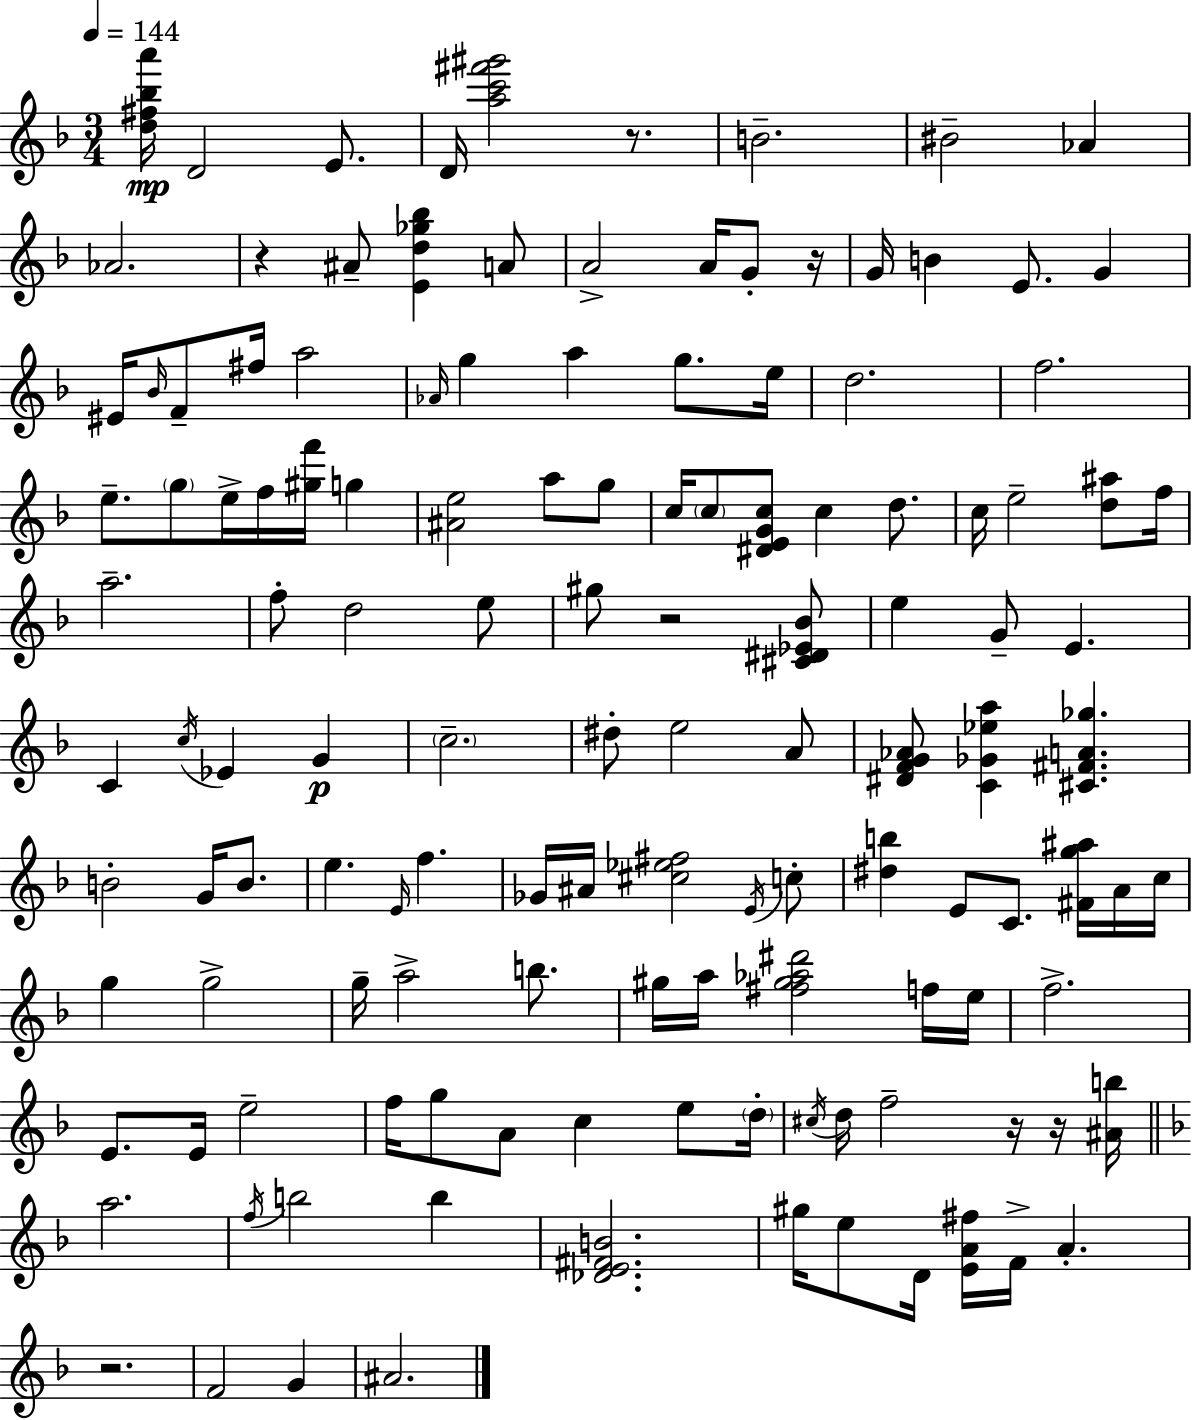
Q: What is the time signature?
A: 3/4